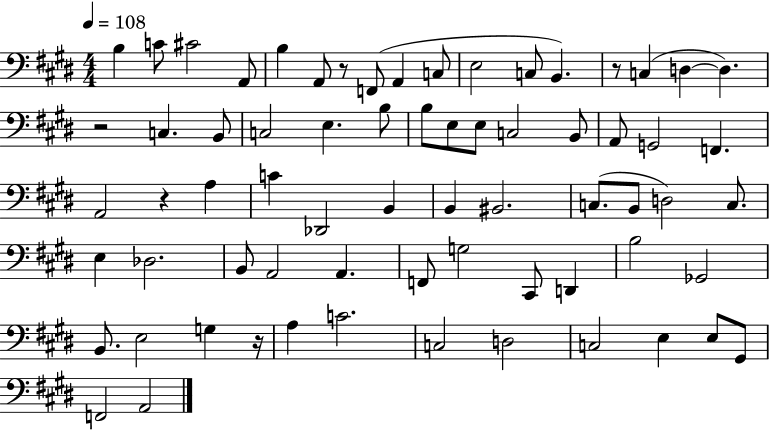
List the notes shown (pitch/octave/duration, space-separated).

B3/q C4/e C#4/h A2/e B3/q A2/e R/e F2/e A2/q C3/e E3/h C3/e B2/q. R/e C3/q D3/q D3/q. R/h C3/q. B2/e C3/h E3/q. B3/e B3/e E3/e E3/e C3/h B2/e A2/e G2/h F2/q. A2/h R/q A3/q C4/q Db2/h B2/q B2/q B#2/h. C3/e. B2/e D3/h C3/e. E3/q Db3/h. B2/e A2/h A2/q. F2/e G3/h C#2/e D2/q B3/h Gb2/h B2/e. E3/h G3/q R/s A3/q C4/h. C3/h D3/h C3/h E3/q E3/e G#2/e F2/h A2/h